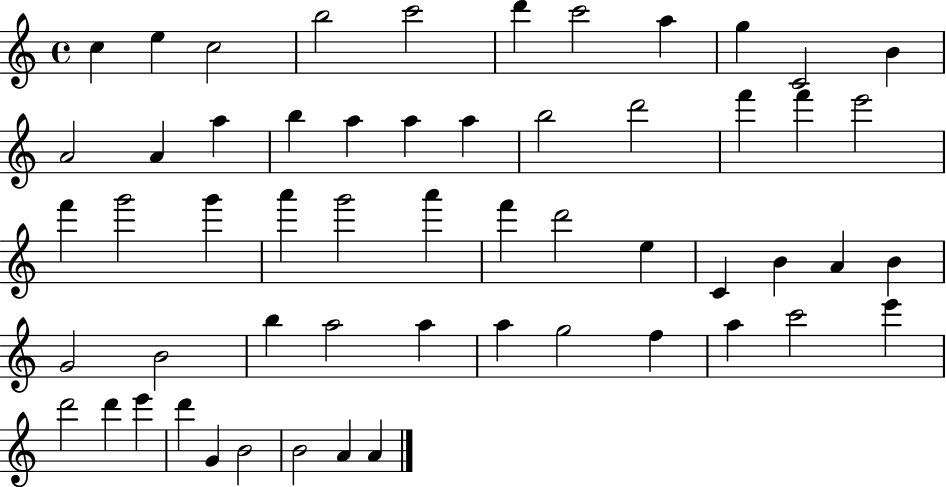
C5/q E5/q C5/h B5/h C6/h D6/q C6/h A5/q G5/q C4/h B4/q A4/h A4/q A5/q B5/q A5/q A5/q A5/q B5/h D6/h F6/q F6/q E6/h F6/q G6/h G6/q A6/q G6/h A6/q F6/q D6/h E5/q C4/q B4/q A4/q B4/q G4/h B4/h B5/q A5/h A5/q A5/q G5/h F5/q A5/q C6/h E6/q D6/h D6/q E6/q D6/q G4/q B4/h B4/h A4/q A4/q